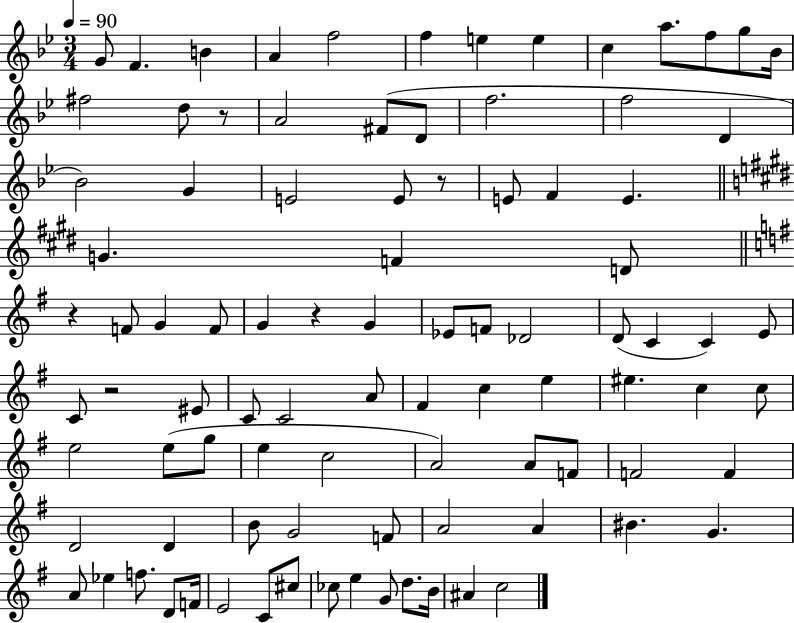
G4/e F4/q. B4/q A4/q F5/h F5/q E5/q E5/q C5/q A5/e. F5/e G5/e Bb4/s F#5/h D5/e R/e A4/h F#4/e D4/e F5/h. F5/h D4/q Bb4/h G4/q E4/h E4/e R/e E4/e F4/q E4/q. G4/q. F4/q D4/e R/q F4/e G4/q F4/e G4/q R/q G4/q Eb4/e F4/e Db4/h D4/e C4/q C4/q E4/e C4/e R/h E#4/e C4/e C4/h A4/e F#4/q C5/q E5/q E#5/q. C5/q C5/e E5/h E5/e G5/e E5/q C5/h A4/h A4/e F4/e F4/h F4/q D4/h D4/q B4/e G4/h F4/e A4/h A4/q B#4/q. G4/q. A4/e Eb5/q F5/e. D4/e F4/s E4/h C4/e C#5/e Cb5/e E5/q G4/e D5/e. B4/s A#4/q C5/h